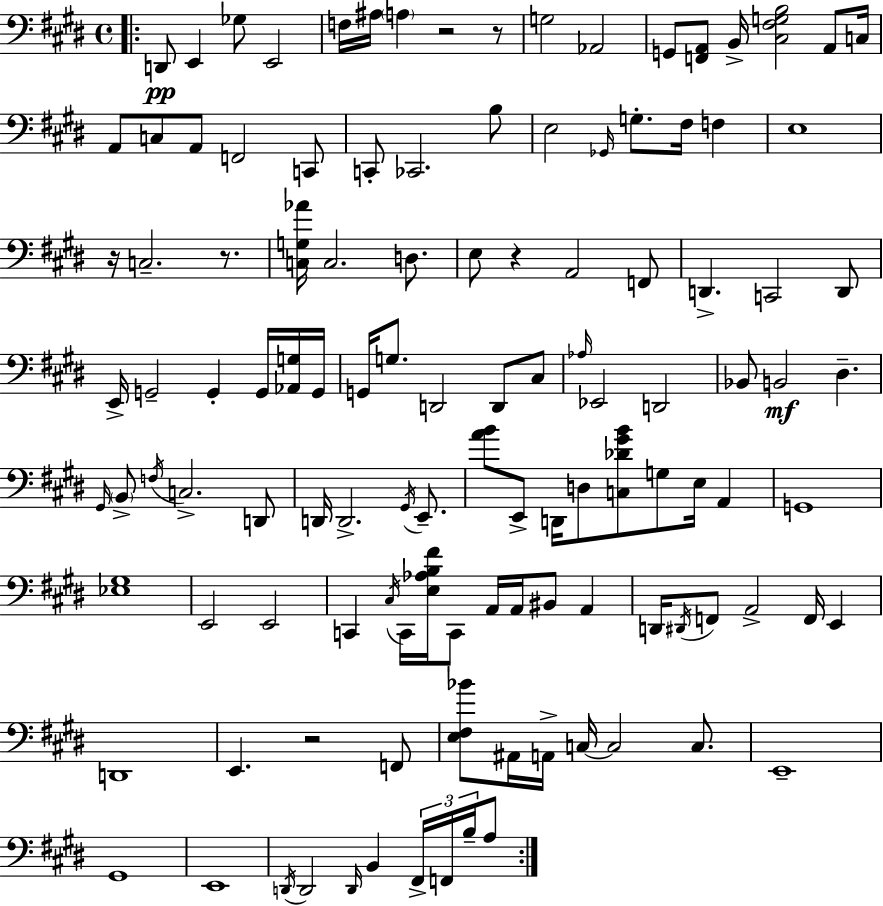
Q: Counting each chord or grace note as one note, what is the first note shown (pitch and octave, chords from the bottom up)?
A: D2